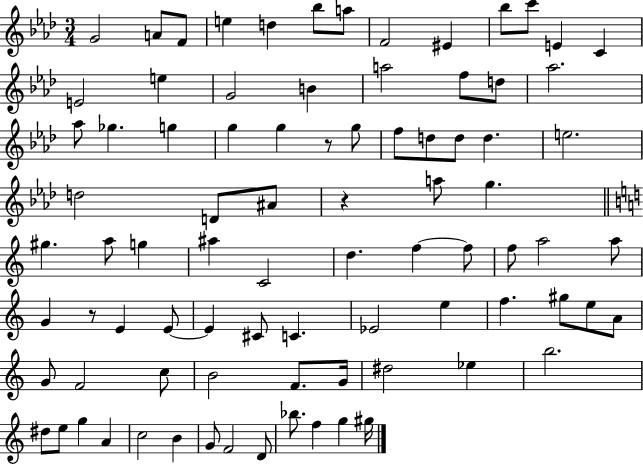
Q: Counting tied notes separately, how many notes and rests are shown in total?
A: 85